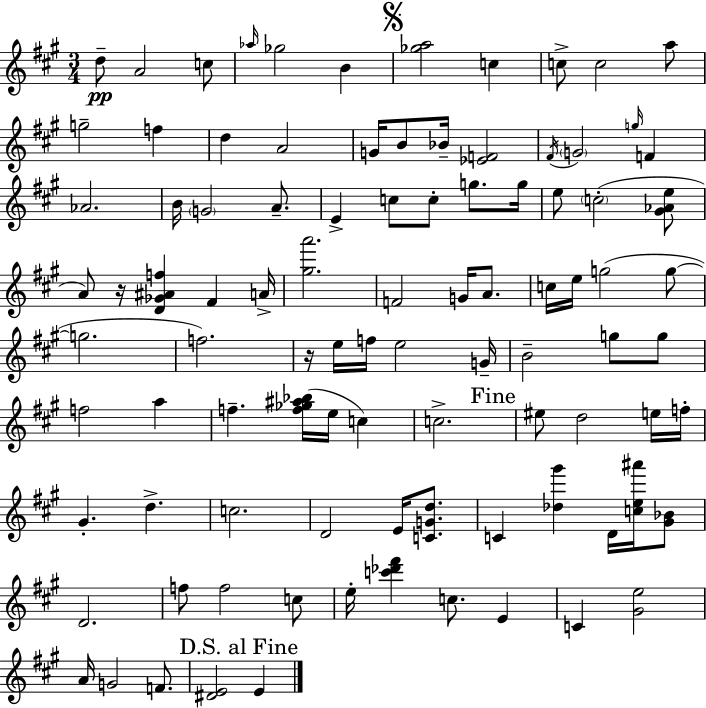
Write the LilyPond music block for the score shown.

{
  \clef treble
  \numericTimeSignature
  \time 3/4
  \key a \major
  d''8--\pp a'2 c''8 | \grace { aes''16 } ges''2 b'4 | \mark \markup { \musicglyph "scripts.segno" } <ges'' a''>2 c''4 | c''8-> c''2 a''8 | \break g''2-- f''4 | d''4 a'2 | g'16 b'8 bes'16-- <ees' f'>2 | \acciaccatura { fis'16 } \parenthesize g'2 \grace { g''16 } f'4 | \break aes'2. | b'16 \parenthesize g'2 a'8.-- | e'4-> c''8 c''8-. g''8. g''16 | e''8 \parenthesize c''2-.( <gis' aes' e''>8 | \break a'8) r16 <d' ges' ais' f''>4 fis'4 a'16-> | <gis'' a'''>2. | f'2 g'16 a'8. | c''16 e''16 g''2( g''8~ | \break g''2. | f''2.) | r16 e''16 f''16 e''2 g'16-- | b'2-- g''8 g''8 | \break f''2 a''4 | f''4.-- <f'' ges'' ais'' bes''>16( e''16 c''4) | c''2.-> | \once \override Score.RehearsalMark.break-visibility = #begin-of-line-invisible \once \override Score.RehearsalMark.self-alignment-X = #RIGHT \mark "Fine" eis''8 d''2 e''16 f''16-. | \break gis'4.-. d''4.-> | c''2. | d'2 e'16 <c' g' d''>8. | c'4 <des'' gis'''>4 d'16 <c'' e'' ais'''>16 <gis' bes'>8 | \break d'2. | f''8 f''2 c''8 | e''16-. <c''' des''' fis'''>4 c''8. e'4 | c'4 <gis' e''>2 | \break a'16 g'2 f'8. | <dis' e'>2 e'4 | \once \override Score.RehearsalMark.break-visibility = #begin-of-line-invisible \once \override Score.RehearsalMark.self-alignment-X = #RIGHT \mark "D.S. al Fine" \bar "|."
}